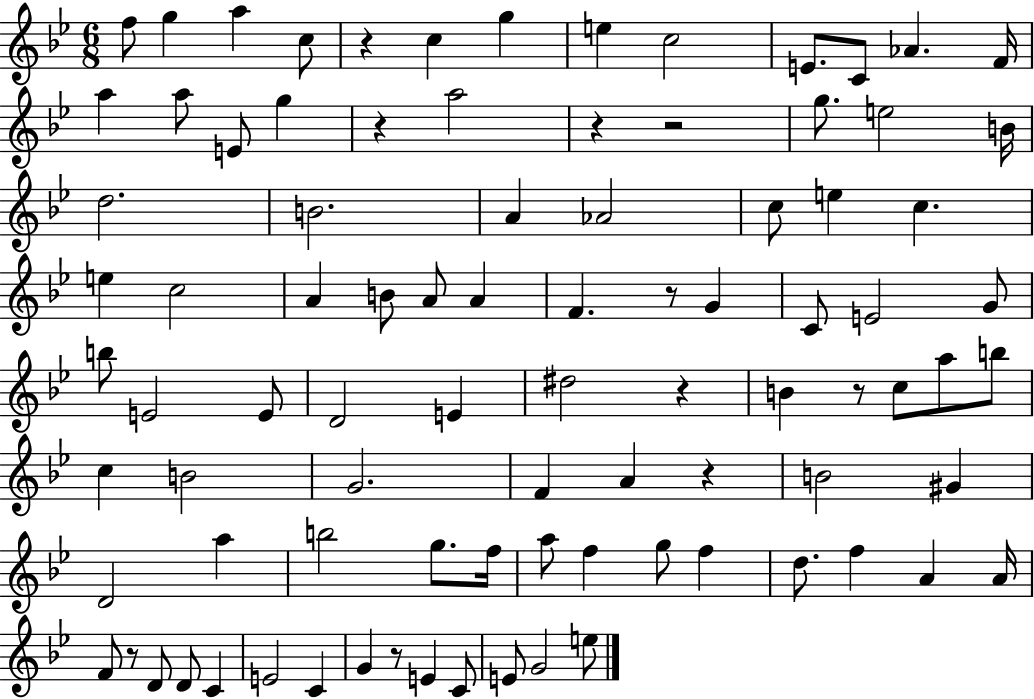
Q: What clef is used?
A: treble